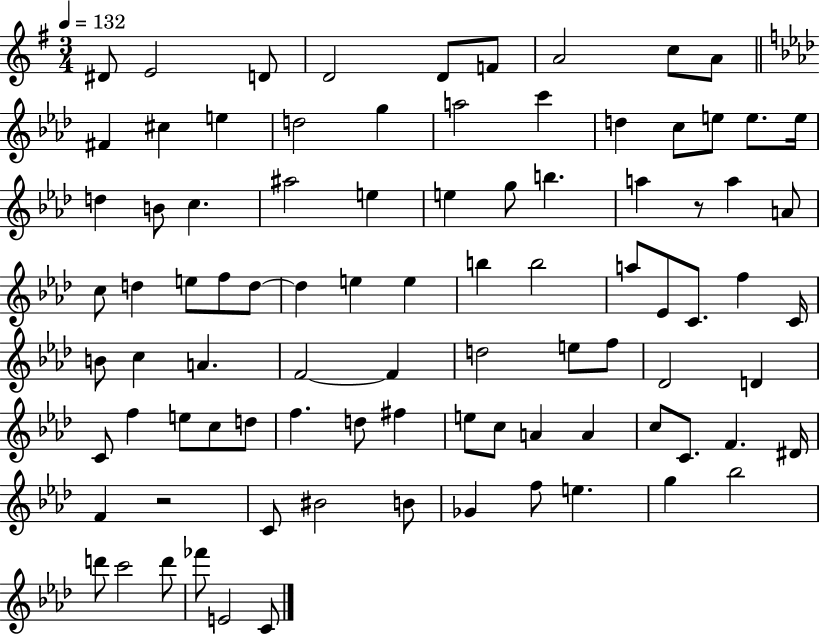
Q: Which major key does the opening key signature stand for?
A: G major